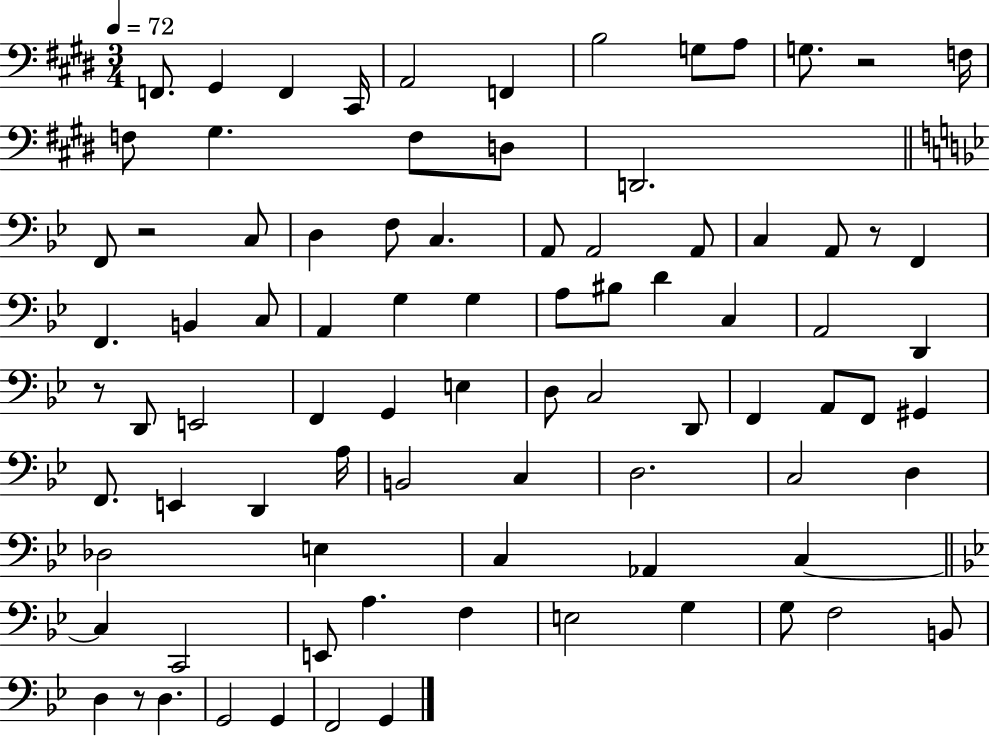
F2/e. G#2/q F2/q C#2/s A2/h F2/q B3/h G3/e A3/e G3/e. R/h F3/s F3/e G#3/q. F3/e D3/e D2/h. F2/e R/h C3/e D3/q F3/e C3/q. A2/e A2/h A2/e C3/q A2/e R/e F2/q F2/q. B2/q C3/e A2/q G3/q G3/q A3/e B#3/e D4/q C3/q A2/h D2/q R/e D2/e E2/h F2/q G2/q E3/q D3/e C3/h D2/e F2/q A2/e F2/e G#2/q F2/e. E2/q D2/q A3/s B2/h C3/q D3/h. C3/h D3/q Db3/h E3/q C3/q Ab2/q C3/q C3/q C2/h E2/e A3/q. F3/q E3/h G3/q G3/e F3/h B2/e D3/q R/e D3/q. G2/h G2/q F2/h G2/q